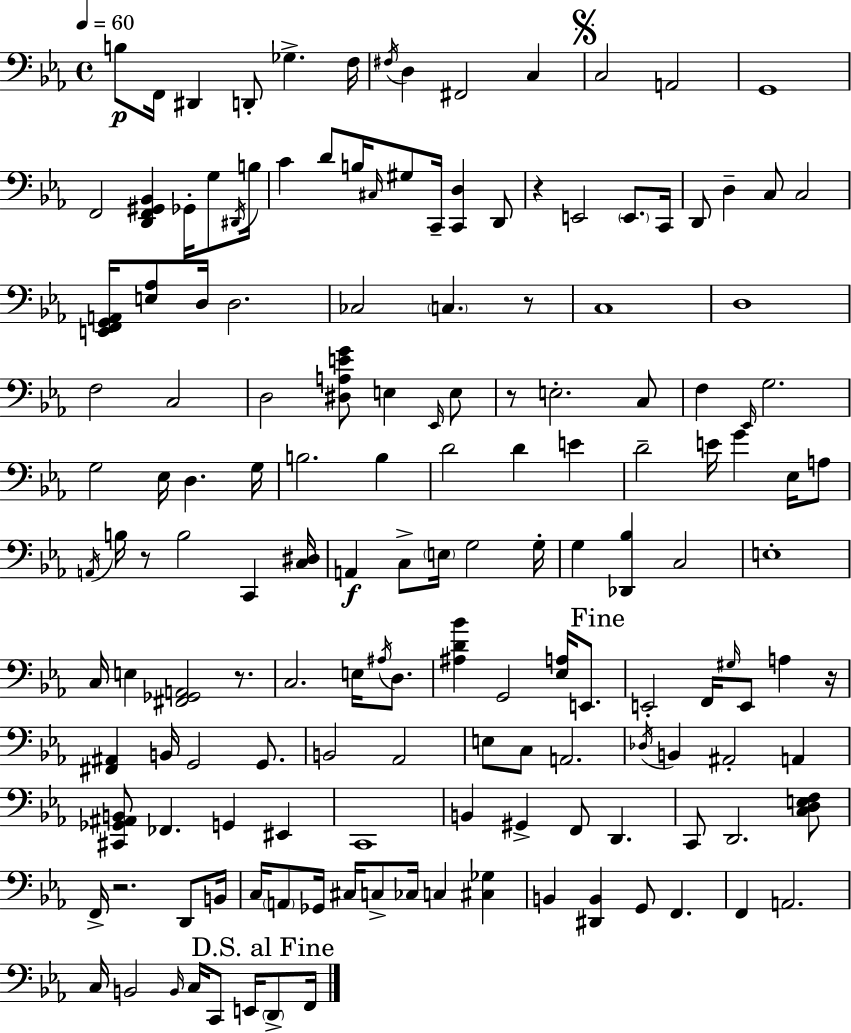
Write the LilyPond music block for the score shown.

{
  \clef bass
  \time 4/4
  \defaultTimeSignature
  \key ees \major
  \tempo 4 = 60
  b8\p f,16 dis,4 d,8-. ges4.-> f16 | \acciaccatura { fis16 } d4 fis,2 c4 | \mark \markup { \musicglyph "scripts.segno" } c2 a,2 | g,1 | \break f,2 <d, f, gis, bes,>4 ges,16-. g8 \acciaccatura { dis,16 } b16 | c'4 d'8 b16 \grace { cis16 } gis8 c,16-- <c, d>4 d,8 | r4 e,2 \parenthesize e,8. c,16 | d,8 d4-- c8 c2 | \break <e, f, g, a,>16 <e aes>8 d16 d2. | ces2 \parenthesize c4. r8 | c1 | d1 | \break f2 c2 | d2 <dis a e' g'>8 e4 \grace { ees,16 } e8 | r8 e2.-. c8 | f4 \grace { ees,16 } g2. | \break g2 ees16 d4. g16 | b2. b4 | d'2 d'4 e'4 | d'2-- e'16 g'4 ees16 a8 | \break \acciaccatura { a,16 } b16 r8 b2 c,4 <c dis>16 | a,4\f c8-> \parenthesize e16 g2 g16-. | g4 <des, bes>4 c2 | e1-. | \break c16 e4 <fis, ges, a,>2 r8. | c2. e16 \acciaccatura { ais16 } d8. | <ais d' bes'>4 g,2 <ees a>16 e,8. | \once \override Score.RehearsalMark.break-visibility = #begin-of-line-invisible \once \override Score.RehearsalMark.self-alignment-X = #RIGHT \mark "Fine" e,2-. f,16 \grace { gis16 } e,8 a4 r16 | \break <fis, ais,>4 b,16 g,2 g,8. | b,2 aes,2 | e8 c8 a,2. | \acciaccatura { des16 } b,4 ais,2-. a,4 | \break <cis, ges, ais, b,>8 fes,4. g,4 eis,4 | c,1 | b,4 gis,4-> f,8 d,4. | c,8 d,2. <c d e f>8 | \break f,16-> r2. d,8 b,16 | c16 \parenthesize a,8 ges,16 cis16 c8-> ces16 c4 <cis ges>4 | b,4 <dis, b,>4 g,8 f,4. | f,4 a,2. | \break c16 b,2 \grace { b,16 } c16 c,8 e,16 \parenthesize d,8-> f,16 | \once \override Score.RehearsalMark.break-visibility = #begin-of-line-invisible \once \override Score.RehearsalMark.self-alignment-X = #RIGHT \mark "D.S. al Fine" \bar "|."
}